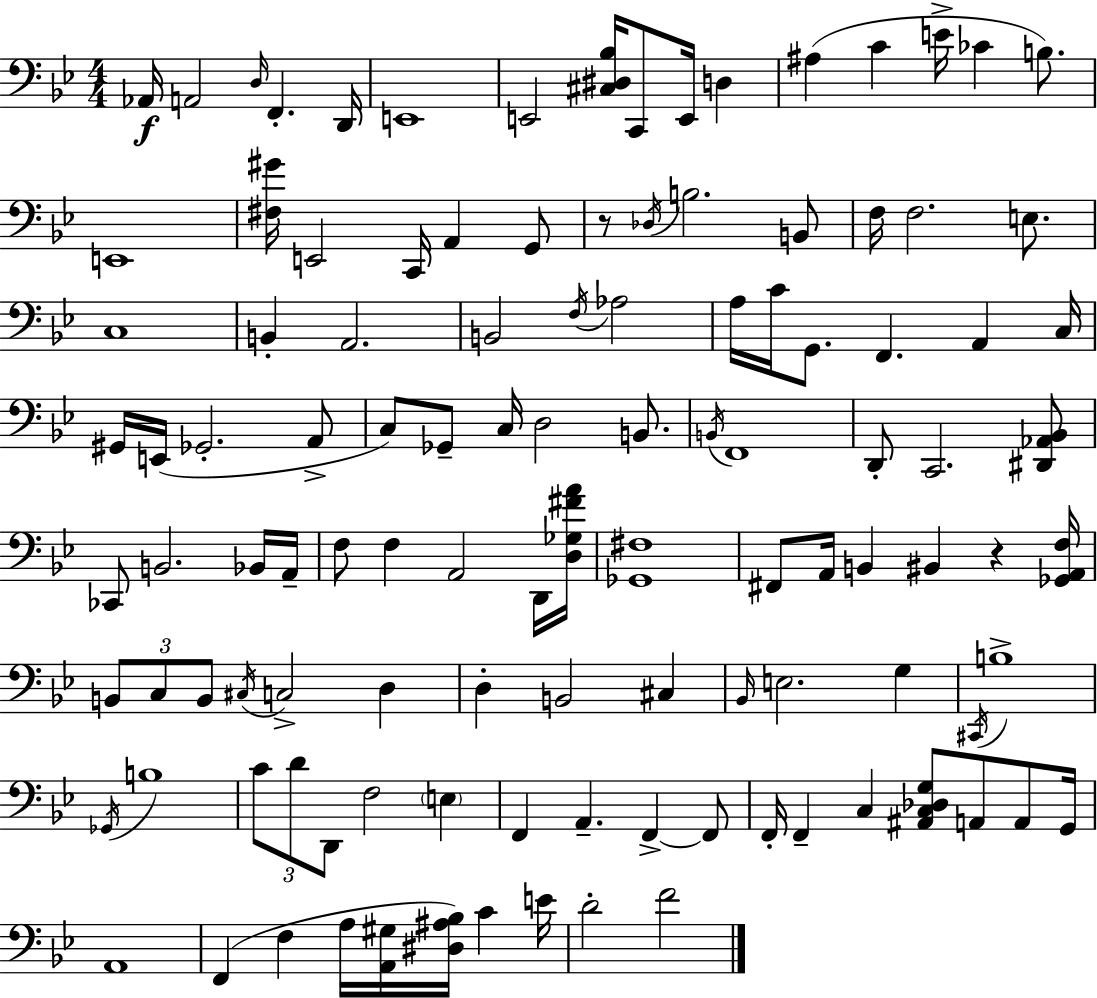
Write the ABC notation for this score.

X:1
T:
M:4/4
L:1/8
K:Bb clef=bass
!f!_A,,/2 =A,,4 {D,/2} .F,,3 D,,/2 | =E,,8 | =E,,4 [^C,^D,B,]/2 =C,, =E,,/2 =D,2 | (^A,2 C2 !accent!=E/2 _C2 =B,3/2) |
=E,,8 | [^F,^G]/2 =E,,4 C,,/2 A,,2 =G,, | z {/_D,/2} =B,6 =B,, | F,/2 F,6 =E,3/2 |
C,8 | .=B,,2 A,,6 | =B,,4 {/F,/2} _A,4 | A,/2 C/2 G,,3/2 F,,3 A,,2 C,/2 |
^G,,/2 (=E,,/2 ._G,,6 !accent!A,, | C,) !tenuto!_G,, C,/2 D,4 =B,,3/2 | {/=B,,/2} F,,8 | .D,, C,,6 [^D,,_A,,B,,] |
_C,, =B,,6 _B,,/2 !tenuto!A,,/2 | F, F,2 A,,4 D,,/2 [D,_G,^FA]/2 | [_G,,^F,]8 | ^F,, A,,/2 =B,,2 ^B,,2 z2 [_G,,A,,=F,]/2 |
(3=B,, C, =B,, {/^C,/2} !accent!=C,4 D,2 | .D,2 =B,,4 ^C,2 | {B,,/2} =E,6 G,2 | {/^C,,/2} !accent!=B,8 |
{/_G,,/2} =B,8 | (3C D D,, F,4 =E,2 | F,,2 !tenuto!A,,3 !accent!F,,2- F,, | .F,,/2 !tenuto!F,,2 C,2 [^A,,C,_D,G,] =A,, =A,, G,,/2 |
A,,8 | (F,,2 F,2 A,/2 [A,,^G,]/2 [^D,^A,B,]/2) C2 =E/2 | .D4 F4 |]